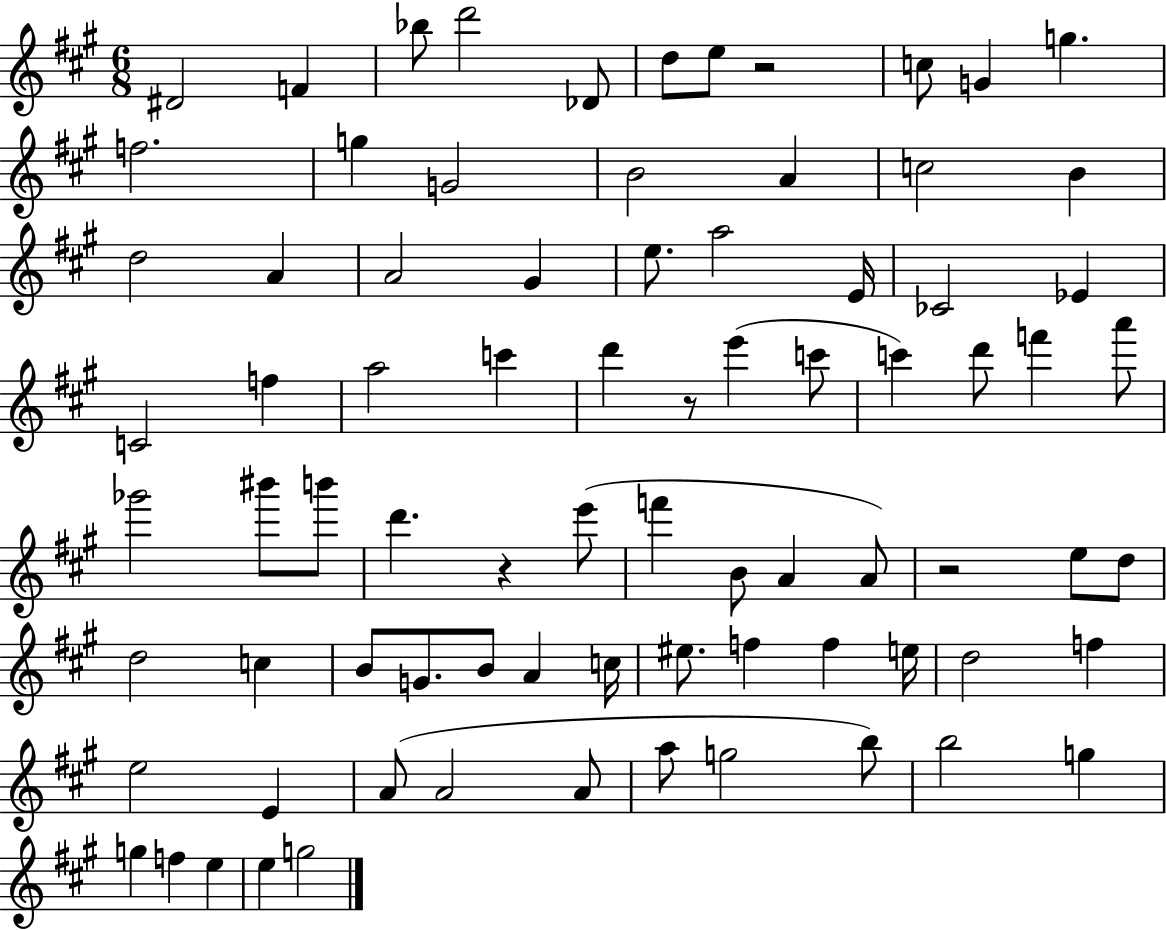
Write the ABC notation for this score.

X:1
T:
M:6/8
L:1/8
K:A
^D4 =F2 | _b d'4 _D | d e z4 | =c =G2 =g3 |
=f6 | =g2 =G4 | B4 A2 | =c4 B2 |
d4 A2 | A4 G2 | e3/2 a4 E/2 | _C4 _E2 |
=C4 =f2 | a4 =c'2 | d'2 z (e'2 =c' | =c'2) d' =f'2 a' |
_g'4 ^b' =b' | d'3 z2 (e' | =f'2 B A2 A) | z4 e d |
d4 =c2 | B =G3/2 B A2 =c/2 | ^e3/2 =f2 =f2 =e/2 | d4 =f2 |
e4 E2 | (A A4 A | a =g4 b) | b4 =g2 |
=g2 =f2 e2 | e2 =g4 |]